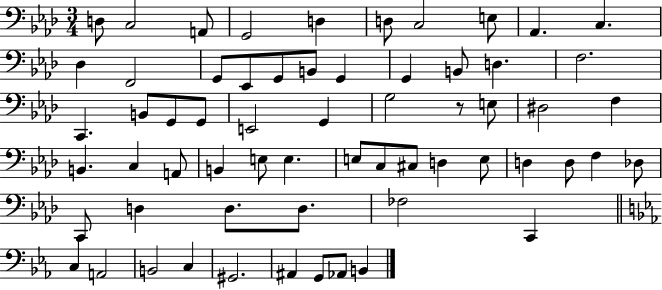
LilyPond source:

{
  \clef bass
  \numericTimeSignature
  \time 3/4
  \key aes \major
  d8 c2 a,8 | g,2 d4 | d8 c2 e8 | aes,4. c4. | \break des4 f,2 | g,8 ees,8 g,8 b,8 g,4 | g,4 b,8 d4. | f2. | \break c,4. b,8 g,8 g,8 | e,2 g,4 | g2 r8 e8 | dis2 f4 | \break b,4. c4 a,8 | b,4 e8 e4. | e8 c8 cis8 d4 e8 | d4 d8 f4 des8 | \break c,8 d4 d8. d8. | fes2 c,4 | \bar "||" \break \key c \minor c4 a,2 | b,2 c4 | gis,2. | ais,4 g,8 aes,8 b,4 | \break \bar "|."
}